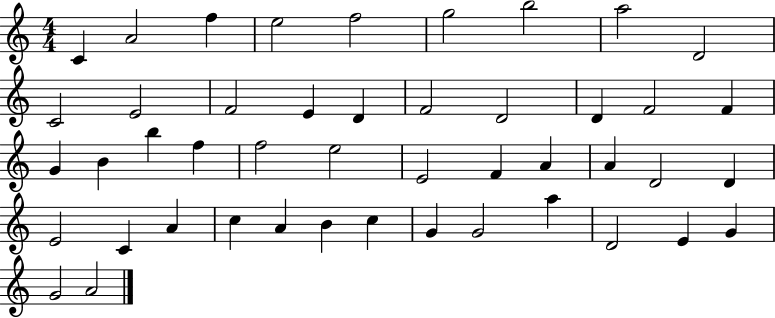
{
  \clef treble
  \numericTimeSignature
  \time 4/4
  \key c \major
  c'4 a'2 f''4 | e''2 f''2 | g''2 b''2 | a''2 d'2 | \break c'2 e'2 | f'2 e'4 d'4 | f'2 d'2 | d'4 f'2 f'4 | \break g'4 b'4 b''4 f''4 | f''2 e''2 | e'2 f'4 a'4 | a'4 d'2 d'4 | \break e'2 c'4 a'4 | c''4 a'4 b'4 c''4 | g'4 g'2 a''4 | d'2 e'4 g'4 | \break g'2 a'2 | \bar "|."
}